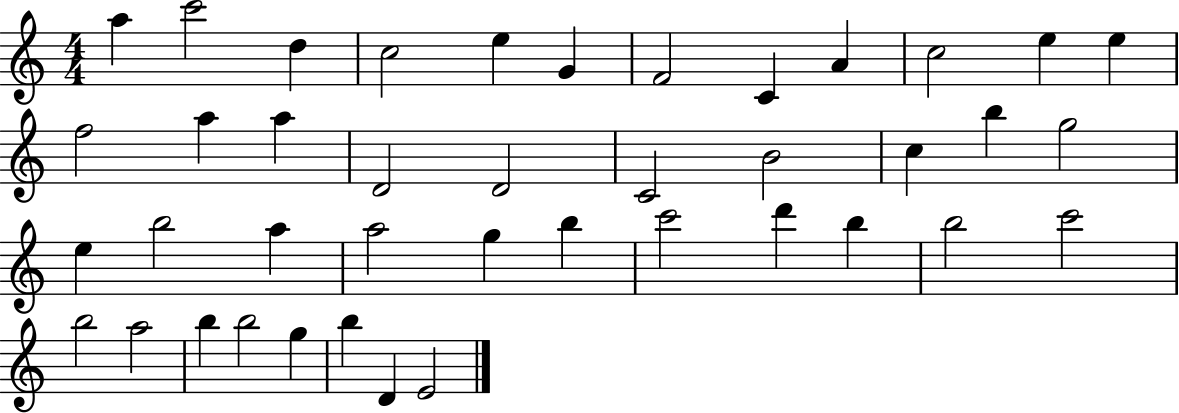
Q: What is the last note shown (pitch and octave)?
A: E4